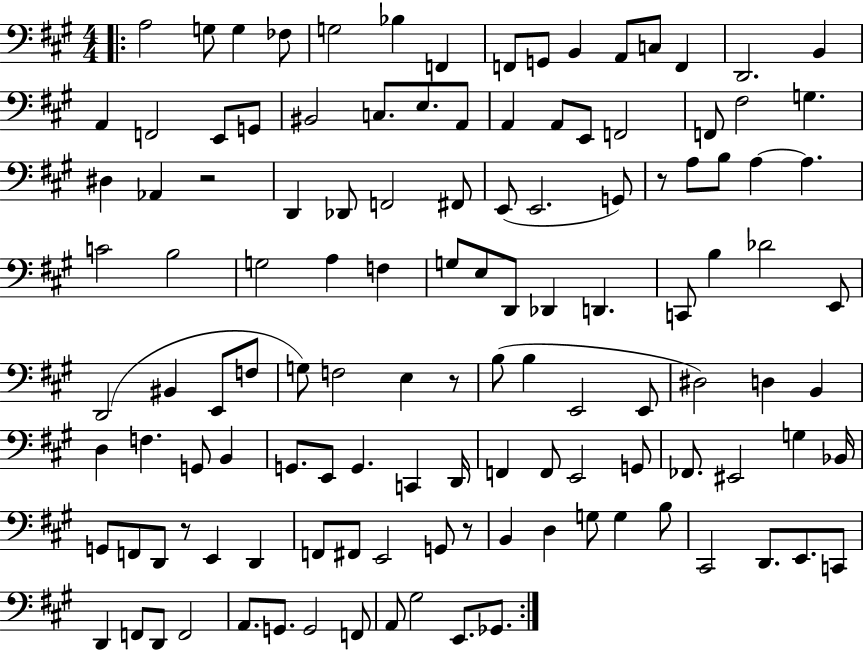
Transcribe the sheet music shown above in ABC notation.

X:1
T:
M:4/4
L:1/8
K:A clef=bass
|: A,4 =G, =G,2 _F, | =G,4 _B,2 =F,,2 | =F,, =G,, B,,2 A,, =C, =F,,2 | D,,6 B,,2 |
A,,2 =F,,4 E,, =G,, | ^B,,4 =C,3/2 E,3/2 A,, | A,,2 A,, E,, =F,,4 | =F,, ^F,4 =G,3 |
^D,2 _A,,2 z4 | D,,2 _D,, =F,,4 ^F,, | (E,, E,,6 =G,,) | z A, B, A,2- A,3 |
=C4 B,4 | =G,4 A,2 =F,2 | =G, E, D,, _D,,2 =D,,3 | =C,, B,2 _D4 E,, |
(D,,4 ^B,,2 E,, =F, | =G,) =F,4 E,2 z | (B, B,2 E,,4 E,, | ^D,4) =D,2 B,,2 |
D,2 =F,3 =G,, B,,2 | =G,,3/2 E,, =G,,3 =C,,2 D,,/2 | =F,,2 =F,, E,,4 =G,, | _F,,3/2 ^E,,4 =G,2 _B,,/2 |
=G,, =F,, D,, z E,,2 D,,2 | =F,, ^F,, E,,4 =G,, z | B,,2 D,2 =G, =G,2 B, | C,,4 D,,3/2 E,,3/2 =C,, |
D,,2 =F,, D,, =F,,4 | A,,3/2 =G,,3/2 =G,,4 =F,, | A,, G,4 E,,3/2 _G,,3/2 :|